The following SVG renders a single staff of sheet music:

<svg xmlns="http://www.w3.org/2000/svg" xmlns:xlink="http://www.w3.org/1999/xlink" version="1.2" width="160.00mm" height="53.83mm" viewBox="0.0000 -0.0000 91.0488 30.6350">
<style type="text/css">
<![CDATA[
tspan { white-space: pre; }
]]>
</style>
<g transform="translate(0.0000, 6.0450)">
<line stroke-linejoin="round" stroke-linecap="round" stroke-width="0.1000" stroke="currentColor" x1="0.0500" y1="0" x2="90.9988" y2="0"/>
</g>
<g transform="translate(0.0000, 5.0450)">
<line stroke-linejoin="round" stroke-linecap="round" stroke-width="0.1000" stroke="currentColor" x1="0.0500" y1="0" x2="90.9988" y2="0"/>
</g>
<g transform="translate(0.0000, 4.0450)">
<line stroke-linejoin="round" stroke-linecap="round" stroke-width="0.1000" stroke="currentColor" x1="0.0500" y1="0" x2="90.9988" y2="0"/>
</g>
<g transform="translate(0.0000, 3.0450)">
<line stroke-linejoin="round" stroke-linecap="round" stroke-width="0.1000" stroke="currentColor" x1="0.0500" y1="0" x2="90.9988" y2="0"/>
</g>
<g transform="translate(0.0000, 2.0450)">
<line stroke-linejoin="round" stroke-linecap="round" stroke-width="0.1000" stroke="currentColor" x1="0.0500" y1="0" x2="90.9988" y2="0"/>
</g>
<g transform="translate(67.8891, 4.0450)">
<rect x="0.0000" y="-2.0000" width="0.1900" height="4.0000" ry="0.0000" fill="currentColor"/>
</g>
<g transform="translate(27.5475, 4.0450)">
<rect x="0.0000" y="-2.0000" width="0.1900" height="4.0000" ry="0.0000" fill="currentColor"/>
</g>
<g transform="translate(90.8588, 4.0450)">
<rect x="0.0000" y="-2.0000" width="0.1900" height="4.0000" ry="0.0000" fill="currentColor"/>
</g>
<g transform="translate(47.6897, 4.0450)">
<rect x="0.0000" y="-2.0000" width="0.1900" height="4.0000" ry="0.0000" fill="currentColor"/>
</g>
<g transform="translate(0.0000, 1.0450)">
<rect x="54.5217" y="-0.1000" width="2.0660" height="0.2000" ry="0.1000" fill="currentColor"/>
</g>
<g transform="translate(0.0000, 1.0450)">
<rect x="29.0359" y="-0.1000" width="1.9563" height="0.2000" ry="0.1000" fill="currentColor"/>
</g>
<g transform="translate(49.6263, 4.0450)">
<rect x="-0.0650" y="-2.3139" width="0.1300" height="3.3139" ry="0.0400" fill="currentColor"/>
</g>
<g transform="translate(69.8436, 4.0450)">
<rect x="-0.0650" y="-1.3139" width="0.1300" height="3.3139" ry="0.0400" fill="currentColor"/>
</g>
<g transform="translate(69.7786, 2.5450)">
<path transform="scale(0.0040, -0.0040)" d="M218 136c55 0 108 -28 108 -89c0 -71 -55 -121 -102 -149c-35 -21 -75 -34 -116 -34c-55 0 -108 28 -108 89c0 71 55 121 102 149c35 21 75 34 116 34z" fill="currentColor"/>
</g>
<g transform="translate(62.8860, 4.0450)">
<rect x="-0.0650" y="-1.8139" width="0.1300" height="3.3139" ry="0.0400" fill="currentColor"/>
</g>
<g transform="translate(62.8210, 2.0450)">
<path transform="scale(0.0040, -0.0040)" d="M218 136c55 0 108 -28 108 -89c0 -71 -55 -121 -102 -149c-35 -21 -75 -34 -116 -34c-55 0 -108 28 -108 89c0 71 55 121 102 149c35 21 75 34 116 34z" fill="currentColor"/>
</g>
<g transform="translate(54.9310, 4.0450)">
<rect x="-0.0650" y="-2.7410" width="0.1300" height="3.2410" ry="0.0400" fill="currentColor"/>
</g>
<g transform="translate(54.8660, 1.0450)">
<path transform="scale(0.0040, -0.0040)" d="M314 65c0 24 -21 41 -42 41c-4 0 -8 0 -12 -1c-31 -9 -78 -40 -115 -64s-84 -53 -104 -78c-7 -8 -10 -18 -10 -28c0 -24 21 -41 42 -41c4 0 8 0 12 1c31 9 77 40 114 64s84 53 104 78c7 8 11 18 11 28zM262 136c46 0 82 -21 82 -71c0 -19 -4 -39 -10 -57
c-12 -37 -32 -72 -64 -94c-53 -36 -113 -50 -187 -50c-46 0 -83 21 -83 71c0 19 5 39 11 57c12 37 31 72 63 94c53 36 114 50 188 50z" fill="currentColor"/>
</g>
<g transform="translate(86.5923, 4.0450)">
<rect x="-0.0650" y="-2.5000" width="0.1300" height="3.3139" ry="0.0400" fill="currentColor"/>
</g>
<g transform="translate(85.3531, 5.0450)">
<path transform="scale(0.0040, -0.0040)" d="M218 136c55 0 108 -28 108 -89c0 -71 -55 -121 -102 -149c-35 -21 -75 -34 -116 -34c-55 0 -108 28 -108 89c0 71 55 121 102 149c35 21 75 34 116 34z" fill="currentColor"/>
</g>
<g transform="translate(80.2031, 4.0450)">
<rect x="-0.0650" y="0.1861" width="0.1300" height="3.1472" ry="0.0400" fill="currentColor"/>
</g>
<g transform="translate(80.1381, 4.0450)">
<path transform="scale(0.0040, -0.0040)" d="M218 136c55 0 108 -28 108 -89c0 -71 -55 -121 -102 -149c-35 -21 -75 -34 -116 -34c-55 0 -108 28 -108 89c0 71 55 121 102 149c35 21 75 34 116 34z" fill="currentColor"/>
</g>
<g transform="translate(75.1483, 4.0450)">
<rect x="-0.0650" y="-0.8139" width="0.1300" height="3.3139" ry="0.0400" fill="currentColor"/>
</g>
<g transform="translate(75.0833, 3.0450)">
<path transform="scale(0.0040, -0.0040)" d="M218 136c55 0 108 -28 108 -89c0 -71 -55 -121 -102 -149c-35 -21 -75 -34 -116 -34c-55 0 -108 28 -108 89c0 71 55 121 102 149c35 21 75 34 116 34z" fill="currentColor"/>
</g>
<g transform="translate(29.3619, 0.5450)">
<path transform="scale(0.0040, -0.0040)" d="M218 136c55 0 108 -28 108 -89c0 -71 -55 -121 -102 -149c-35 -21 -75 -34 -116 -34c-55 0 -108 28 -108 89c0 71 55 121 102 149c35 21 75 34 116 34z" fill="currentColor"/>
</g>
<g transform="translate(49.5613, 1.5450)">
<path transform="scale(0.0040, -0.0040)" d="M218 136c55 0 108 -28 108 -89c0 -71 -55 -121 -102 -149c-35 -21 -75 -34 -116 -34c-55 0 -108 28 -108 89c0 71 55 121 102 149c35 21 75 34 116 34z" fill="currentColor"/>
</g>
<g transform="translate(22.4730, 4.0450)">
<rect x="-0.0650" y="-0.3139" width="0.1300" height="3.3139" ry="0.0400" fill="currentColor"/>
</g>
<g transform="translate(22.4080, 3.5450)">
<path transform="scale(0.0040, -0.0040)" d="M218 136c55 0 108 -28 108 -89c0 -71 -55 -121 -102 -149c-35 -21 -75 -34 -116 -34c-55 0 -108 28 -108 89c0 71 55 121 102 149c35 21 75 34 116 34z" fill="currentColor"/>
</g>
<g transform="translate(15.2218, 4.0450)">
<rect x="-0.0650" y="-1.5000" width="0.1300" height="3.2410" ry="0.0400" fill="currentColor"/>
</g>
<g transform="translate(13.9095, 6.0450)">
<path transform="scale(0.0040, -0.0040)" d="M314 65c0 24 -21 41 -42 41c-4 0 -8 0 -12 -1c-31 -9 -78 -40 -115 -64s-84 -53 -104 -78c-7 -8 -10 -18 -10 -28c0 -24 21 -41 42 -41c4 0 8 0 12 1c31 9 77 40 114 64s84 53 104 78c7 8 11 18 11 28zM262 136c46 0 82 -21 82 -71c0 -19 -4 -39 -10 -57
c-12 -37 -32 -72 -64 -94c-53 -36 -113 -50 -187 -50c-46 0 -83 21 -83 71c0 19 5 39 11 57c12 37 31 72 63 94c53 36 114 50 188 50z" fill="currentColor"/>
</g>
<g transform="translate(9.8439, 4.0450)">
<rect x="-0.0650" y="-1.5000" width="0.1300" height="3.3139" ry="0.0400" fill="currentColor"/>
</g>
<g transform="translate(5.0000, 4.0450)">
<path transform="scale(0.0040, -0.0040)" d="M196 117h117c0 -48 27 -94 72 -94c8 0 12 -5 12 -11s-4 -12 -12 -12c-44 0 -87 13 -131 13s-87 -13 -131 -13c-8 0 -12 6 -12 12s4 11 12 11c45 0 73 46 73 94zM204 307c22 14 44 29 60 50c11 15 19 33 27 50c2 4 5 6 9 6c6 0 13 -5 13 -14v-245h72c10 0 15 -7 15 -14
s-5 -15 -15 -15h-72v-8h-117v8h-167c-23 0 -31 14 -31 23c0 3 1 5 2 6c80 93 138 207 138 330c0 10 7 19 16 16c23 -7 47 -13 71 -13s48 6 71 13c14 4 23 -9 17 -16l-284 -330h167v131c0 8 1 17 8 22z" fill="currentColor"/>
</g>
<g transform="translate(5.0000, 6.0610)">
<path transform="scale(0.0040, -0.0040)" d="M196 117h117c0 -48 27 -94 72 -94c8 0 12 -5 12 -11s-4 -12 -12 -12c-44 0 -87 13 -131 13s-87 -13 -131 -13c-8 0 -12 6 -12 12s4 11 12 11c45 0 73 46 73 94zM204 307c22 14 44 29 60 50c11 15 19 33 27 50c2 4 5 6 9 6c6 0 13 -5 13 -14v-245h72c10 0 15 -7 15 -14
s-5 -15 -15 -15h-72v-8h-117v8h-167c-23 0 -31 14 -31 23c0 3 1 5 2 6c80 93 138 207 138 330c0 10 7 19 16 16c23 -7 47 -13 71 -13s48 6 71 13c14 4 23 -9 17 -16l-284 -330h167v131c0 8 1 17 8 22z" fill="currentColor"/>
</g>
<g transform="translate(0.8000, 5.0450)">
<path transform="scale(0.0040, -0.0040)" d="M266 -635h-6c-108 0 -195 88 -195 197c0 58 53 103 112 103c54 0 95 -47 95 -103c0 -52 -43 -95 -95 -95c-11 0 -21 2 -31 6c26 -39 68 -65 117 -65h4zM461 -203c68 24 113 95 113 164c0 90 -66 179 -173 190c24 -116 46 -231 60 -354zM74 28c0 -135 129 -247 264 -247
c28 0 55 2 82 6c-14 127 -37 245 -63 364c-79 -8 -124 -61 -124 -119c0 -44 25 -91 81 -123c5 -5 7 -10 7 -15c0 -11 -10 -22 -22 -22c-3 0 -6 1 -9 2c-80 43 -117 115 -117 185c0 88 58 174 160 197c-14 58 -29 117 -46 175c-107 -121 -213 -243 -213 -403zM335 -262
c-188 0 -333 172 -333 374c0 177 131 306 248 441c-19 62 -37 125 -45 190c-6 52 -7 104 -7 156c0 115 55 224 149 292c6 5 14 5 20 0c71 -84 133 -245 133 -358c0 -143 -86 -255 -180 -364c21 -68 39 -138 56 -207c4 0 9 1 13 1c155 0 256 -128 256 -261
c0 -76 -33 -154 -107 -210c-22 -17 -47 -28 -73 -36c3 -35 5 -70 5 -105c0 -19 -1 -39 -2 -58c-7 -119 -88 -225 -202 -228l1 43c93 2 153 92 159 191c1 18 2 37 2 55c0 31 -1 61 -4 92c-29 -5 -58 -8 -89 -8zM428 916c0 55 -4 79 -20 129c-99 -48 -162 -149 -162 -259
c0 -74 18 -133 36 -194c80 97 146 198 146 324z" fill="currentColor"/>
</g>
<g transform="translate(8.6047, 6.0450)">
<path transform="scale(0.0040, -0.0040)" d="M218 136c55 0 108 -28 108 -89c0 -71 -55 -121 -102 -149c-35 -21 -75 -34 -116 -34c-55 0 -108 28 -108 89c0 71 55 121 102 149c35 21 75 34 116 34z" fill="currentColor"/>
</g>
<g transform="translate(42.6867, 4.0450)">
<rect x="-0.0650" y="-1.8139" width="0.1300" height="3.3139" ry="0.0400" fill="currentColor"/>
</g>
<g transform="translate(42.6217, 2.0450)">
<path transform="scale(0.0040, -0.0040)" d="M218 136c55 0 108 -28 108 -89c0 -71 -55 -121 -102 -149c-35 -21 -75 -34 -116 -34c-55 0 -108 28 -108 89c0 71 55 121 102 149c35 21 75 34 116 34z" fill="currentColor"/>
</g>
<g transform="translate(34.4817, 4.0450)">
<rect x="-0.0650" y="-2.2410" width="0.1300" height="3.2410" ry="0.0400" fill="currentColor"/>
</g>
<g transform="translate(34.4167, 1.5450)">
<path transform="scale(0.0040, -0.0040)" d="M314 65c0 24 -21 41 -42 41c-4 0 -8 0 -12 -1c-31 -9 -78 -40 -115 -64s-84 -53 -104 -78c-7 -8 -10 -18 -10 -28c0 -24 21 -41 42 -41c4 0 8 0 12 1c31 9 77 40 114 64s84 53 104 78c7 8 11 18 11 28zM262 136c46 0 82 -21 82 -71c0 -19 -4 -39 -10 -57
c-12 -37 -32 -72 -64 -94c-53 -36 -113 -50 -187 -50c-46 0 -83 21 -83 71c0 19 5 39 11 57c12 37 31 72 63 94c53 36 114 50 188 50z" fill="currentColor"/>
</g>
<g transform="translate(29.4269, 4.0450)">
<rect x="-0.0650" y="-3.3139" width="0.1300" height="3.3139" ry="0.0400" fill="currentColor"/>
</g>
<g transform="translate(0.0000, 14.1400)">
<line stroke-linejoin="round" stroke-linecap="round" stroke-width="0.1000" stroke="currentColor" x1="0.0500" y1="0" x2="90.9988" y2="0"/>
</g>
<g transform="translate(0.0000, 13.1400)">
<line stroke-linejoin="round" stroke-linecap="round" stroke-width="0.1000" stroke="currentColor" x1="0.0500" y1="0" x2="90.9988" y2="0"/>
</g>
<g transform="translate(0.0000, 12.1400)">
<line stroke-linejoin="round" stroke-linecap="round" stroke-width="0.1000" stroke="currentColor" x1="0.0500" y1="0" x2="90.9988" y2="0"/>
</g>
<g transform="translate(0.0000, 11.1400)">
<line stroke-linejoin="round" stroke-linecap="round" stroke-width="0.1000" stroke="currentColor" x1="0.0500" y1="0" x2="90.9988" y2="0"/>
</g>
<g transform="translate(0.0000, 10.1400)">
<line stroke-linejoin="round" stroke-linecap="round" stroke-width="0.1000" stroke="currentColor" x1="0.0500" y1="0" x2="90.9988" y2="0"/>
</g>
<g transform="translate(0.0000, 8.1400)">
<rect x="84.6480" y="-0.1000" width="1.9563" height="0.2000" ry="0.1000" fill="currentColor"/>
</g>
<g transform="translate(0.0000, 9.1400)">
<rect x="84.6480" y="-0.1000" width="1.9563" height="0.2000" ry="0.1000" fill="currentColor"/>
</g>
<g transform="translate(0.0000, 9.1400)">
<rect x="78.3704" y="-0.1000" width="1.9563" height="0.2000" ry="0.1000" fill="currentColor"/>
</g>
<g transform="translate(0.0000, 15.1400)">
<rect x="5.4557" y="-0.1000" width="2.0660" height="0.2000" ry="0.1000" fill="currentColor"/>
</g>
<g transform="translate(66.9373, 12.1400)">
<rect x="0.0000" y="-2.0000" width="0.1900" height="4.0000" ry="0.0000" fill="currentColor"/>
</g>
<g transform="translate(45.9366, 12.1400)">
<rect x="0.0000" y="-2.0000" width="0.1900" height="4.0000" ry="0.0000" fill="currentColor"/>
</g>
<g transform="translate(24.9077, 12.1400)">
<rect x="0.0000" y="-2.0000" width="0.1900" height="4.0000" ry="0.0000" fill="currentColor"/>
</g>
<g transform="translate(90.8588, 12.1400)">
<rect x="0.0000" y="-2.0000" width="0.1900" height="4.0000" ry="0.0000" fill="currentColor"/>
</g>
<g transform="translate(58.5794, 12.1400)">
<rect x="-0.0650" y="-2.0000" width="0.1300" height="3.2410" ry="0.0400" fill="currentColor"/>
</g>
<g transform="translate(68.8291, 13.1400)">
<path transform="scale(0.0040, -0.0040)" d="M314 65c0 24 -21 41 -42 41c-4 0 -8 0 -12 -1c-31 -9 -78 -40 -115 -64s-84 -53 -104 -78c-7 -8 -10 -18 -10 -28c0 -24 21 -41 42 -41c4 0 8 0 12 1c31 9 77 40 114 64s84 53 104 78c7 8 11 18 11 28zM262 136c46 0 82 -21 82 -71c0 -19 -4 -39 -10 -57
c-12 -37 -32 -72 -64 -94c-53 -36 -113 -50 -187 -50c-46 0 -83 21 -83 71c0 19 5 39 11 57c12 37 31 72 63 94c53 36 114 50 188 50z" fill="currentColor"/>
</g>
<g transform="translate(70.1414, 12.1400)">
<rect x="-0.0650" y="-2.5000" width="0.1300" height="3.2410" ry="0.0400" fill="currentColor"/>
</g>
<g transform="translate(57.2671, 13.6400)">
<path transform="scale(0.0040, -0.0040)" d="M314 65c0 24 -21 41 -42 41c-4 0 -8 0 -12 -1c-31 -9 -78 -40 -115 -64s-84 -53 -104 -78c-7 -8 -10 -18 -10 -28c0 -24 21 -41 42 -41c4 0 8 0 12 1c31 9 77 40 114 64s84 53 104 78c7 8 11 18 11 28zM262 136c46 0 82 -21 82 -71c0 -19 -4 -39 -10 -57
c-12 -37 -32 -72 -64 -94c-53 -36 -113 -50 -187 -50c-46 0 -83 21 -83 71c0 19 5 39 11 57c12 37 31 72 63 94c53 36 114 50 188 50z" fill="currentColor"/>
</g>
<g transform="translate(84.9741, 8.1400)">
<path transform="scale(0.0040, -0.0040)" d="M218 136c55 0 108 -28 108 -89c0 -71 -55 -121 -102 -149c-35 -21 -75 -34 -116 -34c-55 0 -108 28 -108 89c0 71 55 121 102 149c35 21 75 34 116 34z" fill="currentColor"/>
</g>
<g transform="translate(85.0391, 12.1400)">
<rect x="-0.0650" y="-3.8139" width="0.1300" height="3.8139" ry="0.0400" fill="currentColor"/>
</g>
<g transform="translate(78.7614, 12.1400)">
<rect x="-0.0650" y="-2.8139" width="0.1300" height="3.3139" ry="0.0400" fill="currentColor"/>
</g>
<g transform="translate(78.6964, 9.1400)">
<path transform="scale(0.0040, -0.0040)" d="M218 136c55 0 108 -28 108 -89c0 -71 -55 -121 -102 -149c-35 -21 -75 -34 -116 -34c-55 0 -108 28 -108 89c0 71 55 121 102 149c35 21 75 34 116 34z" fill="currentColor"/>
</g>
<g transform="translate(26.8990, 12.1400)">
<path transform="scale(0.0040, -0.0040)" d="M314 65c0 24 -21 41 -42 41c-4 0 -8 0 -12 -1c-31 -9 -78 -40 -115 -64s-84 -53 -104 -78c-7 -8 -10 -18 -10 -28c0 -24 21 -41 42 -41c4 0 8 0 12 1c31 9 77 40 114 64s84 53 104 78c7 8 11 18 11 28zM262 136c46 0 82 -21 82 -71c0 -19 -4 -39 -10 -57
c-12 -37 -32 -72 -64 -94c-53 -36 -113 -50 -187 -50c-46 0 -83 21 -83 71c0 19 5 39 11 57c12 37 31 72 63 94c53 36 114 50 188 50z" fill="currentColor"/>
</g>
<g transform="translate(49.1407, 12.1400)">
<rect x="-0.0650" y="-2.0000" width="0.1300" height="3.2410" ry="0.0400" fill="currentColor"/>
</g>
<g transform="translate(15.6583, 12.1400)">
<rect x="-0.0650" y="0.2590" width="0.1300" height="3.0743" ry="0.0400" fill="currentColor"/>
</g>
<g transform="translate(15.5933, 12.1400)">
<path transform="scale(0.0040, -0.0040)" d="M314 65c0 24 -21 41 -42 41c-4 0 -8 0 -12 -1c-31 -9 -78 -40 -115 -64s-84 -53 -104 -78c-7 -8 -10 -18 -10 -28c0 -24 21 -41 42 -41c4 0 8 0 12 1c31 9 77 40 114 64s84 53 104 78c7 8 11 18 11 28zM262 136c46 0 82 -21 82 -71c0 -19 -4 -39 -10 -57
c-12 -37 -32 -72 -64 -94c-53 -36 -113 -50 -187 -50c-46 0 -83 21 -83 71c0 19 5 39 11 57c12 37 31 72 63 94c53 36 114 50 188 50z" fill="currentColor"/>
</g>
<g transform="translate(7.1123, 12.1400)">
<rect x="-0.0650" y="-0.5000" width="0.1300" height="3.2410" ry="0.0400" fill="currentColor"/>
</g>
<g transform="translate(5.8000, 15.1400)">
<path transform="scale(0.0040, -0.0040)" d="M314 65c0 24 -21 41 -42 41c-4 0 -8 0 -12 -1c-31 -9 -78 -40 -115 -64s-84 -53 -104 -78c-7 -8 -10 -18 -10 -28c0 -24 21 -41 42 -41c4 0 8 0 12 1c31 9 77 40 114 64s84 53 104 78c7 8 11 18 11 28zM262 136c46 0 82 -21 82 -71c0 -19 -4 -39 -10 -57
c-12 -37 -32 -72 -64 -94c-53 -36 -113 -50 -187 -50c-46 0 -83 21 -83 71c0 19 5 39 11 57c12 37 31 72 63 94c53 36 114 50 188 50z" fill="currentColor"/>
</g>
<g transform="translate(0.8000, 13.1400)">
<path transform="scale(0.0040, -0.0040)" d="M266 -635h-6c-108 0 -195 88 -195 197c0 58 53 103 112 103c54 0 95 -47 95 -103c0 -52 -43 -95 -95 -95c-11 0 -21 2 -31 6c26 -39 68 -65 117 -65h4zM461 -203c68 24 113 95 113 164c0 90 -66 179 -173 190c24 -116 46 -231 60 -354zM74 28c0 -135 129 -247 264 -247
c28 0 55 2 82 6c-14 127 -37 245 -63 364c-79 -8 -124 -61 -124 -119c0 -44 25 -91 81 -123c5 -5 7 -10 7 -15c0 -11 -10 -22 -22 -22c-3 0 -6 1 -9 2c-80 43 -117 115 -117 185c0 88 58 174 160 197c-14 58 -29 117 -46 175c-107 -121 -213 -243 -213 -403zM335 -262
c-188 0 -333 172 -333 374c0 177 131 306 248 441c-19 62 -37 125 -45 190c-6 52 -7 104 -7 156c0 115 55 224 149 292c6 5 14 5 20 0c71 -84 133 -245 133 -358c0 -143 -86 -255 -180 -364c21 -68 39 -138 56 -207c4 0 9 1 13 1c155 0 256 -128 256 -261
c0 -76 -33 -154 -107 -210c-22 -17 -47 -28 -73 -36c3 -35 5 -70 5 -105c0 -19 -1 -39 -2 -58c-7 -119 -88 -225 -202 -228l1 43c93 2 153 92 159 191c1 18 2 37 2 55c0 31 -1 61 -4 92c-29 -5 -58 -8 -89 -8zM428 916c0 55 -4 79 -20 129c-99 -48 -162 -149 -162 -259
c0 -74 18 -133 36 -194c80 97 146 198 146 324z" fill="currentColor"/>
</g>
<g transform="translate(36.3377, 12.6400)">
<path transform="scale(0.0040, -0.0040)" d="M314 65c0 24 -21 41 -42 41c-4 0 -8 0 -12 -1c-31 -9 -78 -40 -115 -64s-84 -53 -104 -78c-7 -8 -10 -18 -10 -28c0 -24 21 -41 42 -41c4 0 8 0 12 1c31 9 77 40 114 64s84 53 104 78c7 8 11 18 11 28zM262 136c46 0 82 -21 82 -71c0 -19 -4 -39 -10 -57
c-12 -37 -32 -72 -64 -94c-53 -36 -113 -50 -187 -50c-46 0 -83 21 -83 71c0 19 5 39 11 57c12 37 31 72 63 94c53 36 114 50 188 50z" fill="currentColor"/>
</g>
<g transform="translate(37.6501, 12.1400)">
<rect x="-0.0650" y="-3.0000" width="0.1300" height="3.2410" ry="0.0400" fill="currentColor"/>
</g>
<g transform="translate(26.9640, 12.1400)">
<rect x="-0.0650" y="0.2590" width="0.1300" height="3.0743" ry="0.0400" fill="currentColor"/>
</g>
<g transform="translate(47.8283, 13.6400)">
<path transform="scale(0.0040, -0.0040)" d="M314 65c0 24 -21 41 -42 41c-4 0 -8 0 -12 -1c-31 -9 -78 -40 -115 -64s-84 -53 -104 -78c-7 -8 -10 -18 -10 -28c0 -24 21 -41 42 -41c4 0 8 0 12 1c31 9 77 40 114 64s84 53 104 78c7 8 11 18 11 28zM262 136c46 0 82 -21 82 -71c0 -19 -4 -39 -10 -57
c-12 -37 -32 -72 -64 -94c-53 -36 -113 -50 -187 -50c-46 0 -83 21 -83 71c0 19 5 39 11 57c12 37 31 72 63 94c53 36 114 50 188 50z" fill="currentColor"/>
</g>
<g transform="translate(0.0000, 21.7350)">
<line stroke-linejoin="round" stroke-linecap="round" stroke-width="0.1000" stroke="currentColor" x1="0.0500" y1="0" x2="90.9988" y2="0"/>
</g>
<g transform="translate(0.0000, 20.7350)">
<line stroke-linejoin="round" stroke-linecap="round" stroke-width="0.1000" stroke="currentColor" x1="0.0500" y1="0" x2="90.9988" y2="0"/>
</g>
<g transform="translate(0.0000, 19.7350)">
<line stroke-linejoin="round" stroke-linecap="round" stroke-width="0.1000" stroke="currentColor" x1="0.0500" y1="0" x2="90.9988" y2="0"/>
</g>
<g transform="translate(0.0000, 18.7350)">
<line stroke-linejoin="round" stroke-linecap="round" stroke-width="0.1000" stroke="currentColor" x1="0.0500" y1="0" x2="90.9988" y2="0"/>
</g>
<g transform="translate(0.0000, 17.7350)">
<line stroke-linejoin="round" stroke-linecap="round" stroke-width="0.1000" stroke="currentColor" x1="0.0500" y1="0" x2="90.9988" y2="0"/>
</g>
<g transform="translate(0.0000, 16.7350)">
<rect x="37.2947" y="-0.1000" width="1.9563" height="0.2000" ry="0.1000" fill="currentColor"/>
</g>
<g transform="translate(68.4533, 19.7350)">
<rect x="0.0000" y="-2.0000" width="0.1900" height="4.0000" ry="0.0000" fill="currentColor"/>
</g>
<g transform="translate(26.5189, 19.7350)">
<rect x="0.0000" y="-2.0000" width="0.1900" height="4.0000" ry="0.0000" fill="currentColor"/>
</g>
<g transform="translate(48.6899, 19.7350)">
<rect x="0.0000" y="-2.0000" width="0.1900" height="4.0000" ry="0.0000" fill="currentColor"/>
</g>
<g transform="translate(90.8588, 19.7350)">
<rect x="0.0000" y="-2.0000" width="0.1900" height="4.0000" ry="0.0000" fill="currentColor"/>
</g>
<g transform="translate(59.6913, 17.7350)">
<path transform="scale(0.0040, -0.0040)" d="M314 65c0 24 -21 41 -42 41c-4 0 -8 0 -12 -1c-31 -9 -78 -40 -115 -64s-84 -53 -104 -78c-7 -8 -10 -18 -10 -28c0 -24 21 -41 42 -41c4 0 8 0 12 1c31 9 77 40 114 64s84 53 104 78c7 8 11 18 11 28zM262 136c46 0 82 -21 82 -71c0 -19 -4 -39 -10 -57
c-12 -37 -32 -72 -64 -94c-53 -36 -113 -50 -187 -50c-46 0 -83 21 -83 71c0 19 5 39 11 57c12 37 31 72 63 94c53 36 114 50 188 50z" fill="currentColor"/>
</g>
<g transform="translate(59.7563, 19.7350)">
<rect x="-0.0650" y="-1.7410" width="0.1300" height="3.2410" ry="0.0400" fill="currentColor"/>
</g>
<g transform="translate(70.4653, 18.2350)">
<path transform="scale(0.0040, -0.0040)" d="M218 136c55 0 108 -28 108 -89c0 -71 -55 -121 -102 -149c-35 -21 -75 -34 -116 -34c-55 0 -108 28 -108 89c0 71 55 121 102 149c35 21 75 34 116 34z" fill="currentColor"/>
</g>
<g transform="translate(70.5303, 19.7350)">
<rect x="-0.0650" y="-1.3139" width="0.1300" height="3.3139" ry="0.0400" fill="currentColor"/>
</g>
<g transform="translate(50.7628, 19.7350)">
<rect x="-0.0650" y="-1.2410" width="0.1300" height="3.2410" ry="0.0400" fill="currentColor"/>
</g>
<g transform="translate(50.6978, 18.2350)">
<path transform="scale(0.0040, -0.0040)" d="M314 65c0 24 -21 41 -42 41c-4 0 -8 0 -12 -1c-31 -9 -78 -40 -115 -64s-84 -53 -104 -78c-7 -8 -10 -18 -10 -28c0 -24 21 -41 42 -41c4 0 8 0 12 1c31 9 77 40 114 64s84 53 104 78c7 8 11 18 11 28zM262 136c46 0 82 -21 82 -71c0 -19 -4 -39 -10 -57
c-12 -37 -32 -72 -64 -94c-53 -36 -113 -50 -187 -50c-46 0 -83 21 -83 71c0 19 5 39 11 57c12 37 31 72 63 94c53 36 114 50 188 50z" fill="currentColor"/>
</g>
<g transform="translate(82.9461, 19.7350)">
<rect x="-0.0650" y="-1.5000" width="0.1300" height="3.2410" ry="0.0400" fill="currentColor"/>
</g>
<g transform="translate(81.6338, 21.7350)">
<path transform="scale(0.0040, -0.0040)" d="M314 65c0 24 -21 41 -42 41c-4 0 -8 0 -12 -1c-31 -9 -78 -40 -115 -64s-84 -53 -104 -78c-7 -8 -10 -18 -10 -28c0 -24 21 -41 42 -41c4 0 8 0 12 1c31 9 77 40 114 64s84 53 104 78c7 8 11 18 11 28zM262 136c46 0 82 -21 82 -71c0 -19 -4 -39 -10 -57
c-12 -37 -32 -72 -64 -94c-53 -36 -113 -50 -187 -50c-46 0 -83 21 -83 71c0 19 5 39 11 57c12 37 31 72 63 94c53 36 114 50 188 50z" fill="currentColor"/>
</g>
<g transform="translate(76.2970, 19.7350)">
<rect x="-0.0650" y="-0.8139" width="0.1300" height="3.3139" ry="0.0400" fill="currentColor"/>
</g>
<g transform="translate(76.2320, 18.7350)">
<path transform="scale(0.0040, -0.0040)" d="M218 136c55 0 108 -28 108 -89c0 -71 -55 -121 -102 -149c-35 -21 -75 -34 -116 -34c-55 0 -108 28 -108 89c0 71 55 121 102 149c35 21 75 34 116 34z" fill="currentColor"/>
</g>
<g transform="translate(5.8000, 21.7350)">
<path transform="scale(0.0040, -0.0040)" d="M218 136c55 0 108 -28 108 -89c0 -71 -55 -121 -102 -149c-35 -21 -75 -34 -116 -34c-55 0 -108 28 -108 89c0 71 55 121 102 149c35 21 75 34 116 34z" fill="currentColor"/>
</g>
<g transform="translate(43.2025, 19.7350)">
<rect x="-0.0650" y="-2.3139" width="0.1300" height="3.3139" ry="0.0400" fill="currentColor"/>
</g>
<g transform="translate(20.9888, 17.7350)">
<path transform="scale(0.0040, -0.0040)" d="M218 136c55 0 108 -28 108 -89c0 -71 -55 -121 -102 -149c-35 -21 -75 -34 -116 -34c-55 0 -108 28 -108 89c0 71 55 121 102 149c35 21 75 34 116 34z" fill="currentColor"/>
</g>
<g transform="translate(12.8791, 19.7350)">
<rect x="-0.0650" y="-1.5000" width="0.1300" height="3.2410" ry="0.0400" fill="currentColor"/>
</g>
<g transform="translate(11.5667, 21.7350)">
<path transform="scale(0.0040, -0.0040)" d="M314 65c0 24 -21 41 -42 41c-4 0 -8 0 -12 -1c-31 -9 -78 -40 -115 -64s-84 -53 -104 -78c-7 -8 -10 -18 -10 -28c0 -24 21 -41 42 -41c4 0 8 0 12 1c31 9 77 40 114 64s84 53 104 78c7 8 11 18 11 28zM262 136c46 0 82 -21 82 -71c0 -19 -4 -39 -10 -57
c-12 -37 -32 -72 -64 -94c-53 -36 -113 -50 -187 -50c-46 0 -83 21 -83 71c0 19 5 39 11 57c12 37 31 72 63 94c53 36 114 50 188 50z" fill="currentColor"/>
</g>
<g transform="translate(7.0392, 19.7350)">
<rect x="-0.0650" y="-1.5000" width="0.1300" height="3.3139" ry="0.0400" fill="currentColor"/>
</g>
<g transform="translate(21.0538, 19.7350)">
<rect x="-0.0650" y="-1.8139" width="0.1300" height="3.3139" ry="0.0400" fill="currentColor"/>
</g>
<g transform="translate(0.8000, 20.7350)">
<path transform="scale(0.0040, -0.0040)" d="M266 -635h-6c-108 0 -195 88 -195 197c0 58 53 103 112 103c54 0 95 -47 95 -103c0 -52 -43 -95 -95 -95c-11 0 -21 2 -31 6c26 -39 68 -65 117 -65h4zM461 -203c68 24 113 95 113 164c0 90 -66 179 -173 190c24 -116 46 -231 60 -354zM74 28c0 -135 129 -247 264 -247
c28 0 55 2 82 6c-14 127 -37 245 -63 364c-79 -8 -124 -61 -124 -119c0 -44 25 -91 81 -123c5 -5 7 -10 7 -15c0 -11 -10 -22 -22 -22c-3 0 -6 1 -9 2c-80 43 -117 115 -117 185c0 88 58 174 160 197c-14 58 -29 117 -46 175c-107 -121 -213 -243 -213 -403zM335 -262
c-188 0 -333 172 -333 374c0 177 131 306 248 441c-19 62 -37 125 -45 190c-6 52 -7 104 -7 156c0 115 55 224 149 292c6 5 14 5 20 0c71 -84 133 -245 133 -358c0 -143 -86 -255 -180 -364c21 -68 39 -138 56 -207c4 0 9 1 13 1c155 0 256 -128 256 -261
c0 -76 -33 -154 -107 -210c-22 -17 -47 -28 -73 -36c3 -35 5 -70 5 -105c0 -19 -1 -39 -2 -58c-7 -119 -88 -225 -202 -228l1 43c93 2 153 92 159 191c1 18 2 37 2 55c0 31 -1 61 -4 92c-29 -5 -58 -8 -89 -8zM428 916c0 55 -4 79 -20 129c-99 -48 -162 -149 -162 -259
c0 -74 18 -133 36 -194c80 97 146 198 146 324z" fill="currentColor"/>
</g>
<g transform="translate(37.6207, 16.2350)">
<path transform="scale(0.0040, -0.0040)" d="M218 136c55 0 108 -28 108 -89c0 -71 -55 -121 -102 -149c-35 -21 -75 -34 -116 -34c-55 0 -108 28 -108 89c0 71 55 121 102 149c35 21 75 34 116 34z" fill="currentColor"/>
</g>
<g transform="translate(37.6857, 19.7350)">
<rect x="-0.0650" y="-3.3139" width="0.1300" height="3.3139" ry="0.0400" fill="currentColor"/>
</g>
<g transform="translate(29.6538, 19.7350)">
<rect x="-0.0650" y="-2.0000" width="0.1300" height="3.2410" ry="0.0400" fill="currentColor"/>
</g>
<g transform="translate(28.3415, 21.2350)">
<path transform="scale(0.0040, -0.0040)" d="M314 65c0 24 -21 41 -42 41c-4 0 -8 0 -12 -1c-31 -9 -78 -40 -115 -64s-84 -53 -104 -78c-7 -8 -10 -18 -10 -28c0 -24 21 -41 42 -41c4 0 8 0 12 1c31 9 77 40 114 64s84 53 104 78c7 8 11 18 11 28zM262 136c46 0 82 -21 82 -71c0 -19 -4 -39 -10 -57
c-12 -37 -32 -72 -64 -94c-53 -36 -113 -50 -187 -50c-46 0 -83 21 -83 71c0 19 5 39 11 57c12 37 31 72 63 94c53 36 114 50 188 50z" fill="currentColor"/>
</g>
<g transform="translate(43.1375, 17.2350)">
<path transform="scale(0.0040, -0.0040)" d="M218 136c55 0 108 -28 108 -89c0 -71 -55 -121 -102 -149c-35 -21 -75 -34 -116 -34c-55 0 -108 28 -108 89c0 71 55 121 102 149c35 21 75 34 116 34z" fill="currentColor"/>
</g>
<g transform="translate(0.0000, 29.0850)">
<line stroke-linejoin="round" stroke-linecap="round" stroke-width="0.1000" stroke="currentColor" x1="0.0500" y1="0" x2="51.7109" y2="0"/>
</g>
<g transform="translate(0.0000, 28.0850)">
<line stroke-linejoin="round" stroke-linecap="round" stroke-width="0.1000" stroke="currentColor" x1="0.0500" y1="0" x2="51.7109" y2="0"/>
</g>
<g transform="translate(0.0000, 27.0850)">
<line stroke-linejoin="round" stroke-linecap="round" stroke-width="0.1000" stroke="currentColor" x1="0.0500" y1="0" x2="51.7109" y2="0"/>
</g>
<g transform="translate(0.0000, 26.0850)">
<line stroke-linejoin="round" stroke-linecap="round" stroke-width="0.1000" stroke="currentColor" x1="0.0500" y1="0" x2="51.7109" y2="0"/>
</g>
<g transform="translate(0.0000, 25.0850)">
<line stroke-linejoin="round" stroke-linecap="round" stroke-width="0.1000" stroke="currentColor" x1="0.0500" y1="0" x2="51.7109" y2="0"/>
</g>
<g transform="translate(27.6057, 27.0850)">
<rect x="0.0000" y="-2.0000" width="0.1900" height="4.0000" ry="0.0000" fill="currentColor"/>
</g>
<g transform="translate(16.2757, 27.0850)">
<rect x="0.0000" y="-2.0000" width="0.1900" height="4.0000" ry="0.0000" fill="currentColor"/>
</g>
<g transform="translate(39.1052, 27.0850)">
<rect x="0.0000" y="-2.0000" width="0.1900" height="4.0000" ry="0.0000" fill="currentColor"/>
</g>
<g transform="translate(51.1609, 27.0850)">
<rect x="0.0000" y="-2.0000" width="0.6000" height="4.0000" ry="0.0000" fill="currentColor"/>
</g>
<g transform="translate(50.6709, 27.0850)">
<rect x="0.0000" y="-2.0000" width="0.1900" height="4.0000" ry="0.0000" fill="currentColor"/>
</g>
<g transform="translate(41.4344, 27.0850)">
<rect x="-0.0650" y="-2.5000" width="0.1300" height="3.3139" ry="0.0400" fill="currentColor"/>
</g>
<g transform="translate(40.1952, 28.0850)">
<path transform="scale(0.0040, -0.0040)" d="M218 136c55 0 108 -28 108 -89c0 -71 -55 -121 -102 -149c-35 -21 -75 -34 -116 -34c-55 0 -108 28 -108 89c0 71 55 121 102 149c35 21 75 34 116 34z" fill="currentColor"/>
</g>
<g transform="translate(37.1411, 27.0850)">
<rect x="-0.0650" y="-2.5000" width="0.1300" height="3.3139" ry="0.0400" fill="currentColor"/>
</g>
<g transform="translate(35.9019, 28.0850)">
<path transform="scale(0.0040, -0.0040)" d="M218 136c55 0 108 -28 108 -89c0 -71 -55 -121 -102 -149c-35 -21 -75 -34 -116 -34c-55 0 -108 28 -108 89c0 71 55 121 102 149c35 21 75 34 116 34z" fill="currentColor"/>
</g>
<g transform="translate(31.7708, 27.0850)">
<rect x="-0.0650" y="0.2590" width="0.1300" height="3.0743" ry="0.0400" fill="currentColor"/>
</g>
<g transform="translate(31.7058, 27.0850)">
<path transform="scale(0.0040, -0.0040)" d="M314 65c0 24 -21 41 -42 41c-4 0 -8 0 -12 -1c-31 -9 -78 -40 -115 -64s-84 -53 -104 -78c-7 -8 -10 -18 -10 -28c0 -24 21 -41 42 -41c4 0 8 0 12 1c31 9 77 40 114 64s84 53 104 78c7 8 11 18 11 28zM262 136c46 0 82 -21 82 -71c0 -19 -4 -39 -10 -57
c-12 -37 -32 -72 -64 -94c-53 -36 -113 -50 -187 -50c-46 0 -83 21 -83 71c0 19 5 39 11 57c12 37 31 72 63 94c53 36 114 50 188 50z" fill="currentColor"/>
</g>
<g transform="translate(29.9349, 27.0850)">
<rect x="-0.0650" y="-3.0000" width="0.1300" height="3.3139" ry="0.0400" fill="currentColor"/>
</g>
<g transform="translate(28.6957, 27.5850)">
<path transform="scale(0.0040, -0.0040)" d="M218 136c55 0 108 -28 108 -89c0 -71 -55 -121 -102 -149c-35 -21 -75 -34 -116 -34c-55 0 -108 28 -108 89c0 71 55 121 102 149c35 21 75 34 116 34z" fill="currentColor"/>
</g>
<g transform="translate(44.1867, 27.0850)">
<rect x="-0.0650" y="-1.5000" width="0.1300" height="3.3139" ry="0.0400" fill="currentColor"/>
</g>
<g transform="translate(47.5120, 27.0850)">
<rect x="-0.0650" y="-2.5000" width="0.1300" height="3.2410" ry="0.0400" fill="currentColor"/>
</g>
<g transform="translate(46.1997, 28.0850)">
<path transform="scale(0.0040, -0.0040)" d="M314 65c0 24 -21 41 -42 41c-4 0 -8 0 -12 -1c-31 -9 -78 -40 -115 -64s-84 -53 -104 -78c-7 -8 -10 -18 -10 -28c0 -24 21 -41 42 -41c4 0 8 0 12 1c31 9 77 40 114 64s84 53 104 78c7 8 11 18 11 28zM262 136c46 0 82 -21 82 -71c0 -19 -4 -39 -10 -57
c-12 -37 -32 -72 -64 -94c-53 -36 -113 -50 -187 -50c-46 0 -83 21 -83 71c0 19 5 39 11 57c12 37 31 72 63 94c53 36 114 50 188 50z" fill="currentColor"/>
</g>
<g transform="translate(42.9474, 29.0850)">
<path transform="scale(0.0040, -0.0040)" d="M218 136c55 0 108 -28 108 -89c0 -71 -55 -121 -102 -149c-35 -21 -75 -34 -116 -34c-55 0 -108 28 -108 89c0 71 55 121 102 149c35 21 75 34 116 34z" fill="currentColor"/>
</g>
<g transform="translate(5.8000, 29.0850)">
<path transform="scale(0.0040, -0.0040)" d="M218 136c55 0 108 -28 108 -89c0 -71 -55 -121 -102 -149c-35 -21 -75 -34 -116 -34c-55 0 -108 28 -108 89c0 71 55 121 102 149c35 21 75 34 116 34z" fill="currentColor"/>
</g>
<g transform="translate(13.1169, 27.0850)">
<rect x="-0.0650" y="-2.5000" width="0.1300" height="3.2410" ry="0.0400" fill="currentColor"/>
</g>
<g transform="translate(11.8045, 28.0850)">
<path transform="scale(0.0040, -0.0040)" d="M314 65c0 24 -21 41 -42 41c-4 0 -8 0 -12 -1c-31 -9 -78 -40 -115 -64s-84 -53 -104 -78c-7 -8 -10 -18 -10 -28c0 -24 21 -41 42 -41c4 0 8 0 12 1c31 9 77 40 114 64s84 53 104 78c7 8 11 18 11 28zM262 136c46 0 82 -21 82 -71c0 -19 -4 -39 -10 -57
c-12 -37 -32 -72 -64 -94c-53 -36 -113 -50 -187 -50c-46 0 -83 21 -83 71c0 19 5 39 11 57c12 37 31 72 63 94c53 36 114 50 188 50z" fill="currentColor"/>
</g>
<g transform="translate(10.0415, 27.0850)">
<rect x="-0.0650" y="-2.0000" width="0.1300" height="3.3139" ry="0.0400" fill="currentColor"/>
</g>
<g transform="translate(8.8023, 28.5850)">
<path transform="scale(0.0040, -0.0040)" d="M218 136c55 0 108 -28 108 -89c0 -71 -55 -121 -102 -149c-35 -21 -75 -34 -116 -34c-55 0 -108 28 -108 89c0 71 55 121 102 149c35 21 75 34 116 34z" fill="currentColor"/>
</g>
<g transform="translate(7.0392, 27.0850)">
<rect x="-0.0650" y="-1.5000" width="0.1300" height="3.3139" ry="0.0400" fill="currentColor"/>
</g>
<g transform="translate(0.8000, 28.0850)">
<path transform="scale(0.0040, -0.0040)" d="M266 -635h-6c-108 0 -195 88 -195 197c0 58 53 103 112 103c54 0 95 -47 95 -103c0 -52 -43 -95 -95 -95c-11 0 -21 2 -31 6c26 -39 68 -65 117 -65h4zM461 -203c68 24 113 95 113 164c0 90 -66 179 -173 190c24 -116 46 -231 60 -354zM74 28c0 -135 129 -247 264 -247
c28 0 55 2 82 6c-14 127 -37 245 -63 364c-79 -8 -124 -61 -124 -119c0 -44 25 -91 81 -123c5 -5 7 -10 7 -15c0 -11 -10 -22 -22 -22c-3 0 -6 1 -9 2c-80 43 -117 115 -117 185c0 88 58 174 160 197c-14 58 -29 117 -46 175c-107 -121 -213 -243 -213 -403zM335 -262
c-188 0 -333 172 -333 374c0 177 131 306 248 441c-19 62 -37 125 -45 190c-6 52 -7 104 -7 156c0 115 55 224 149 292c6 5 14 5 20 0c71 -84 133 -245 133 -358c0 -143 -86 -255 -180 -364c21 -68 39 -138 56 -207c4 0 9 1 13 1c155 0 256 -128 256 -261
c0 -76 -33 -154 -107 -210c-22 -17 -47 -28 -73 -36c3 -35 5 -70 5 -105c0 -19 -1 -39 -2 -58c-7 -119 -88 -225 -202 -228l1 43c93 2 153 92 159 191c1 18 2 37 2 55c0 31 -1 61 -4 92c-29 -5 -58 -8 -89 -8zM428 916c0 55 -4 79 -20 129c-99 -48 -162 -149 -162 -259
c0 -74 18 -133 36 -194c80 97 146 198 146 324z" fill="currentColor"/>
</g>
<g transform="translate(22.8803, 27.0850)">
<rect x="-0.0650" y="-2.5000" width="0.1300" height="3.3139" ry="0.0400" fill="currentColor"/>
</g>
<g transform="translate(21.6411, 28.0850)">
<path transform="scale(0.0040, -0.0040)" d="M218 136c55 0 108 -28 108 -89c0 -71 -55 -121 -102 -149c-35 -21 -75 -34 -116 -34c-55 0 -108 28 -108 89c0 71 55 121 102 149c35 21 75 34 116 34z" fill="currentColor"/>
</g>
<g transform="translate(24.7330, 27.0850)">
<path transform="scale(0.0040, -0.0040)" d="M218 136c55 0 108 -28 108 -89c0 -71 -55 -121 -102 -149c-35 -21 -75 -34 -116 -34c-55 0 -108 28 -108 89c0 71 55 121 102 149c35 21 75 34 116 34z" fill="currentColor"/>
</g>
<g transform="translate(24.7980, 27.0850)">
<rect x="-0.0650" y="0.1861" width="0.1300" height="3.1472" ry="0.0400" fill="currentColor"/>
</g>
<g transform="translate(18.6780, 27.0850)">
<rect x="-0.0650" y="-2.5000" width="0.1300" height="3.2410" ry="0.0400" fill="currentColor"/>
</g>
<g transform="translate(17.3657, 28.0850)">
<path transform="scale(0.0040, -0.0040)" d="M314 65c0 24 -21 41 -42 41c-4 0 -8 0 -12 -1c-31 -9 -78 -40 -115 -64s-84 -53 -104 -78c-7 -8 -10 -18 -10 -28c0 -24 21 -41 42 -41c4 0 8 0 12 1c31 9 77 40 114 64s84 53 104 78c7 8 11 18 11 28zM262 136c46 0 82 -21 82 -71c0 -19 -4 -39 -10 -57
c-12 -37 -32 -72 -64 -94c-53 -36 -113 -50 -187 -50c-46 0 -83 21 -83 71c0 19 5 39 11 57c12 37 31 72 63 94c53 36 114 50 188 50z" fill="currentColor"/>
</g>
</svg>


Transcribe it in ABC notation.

X:1
T:
M:4/4
L:1/8
K:C
E2 E4 c2 | b2 g4 f2 | g2 a4 f2 | e2 d2 B2 G2 |
C4 B4 | B4 A4 | F4 F4 | G4 a2 c'2 |
E2 E4 f2 | F4 b2 g2 | e4 f4 | e2 d2 E4 |
E2 F2 G4 | G4 G2 B2 | A2 B4 G2 | G2 E2 G4 |]